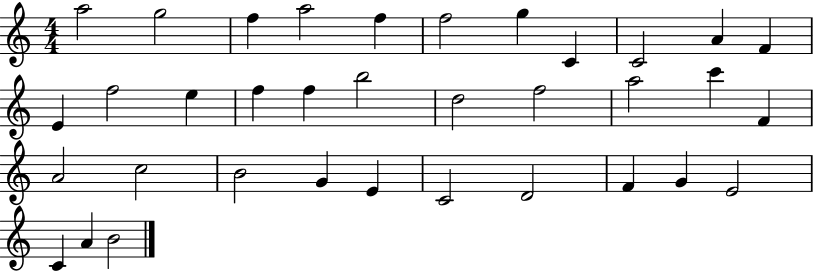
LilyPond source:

{
  \clef treble
  \numericTimeSignature
  \time 4/4
  \key c \major
  a''2 g''2 | f''4 a''2 f''4 | f''2 g''4 c'4 | c'2 a'4 f'4 | \break e'4 f''2 e''4 | f''4 f''4 b''2 | d''2 f''2 | a''2 c'''4 f'4 | \break a'2 c''2 | b'2 g'4 e'4 | c'2 d'2 | f'4 g'4 e'2 | \break c'4 a'4 b'2 | \bar "|."
}